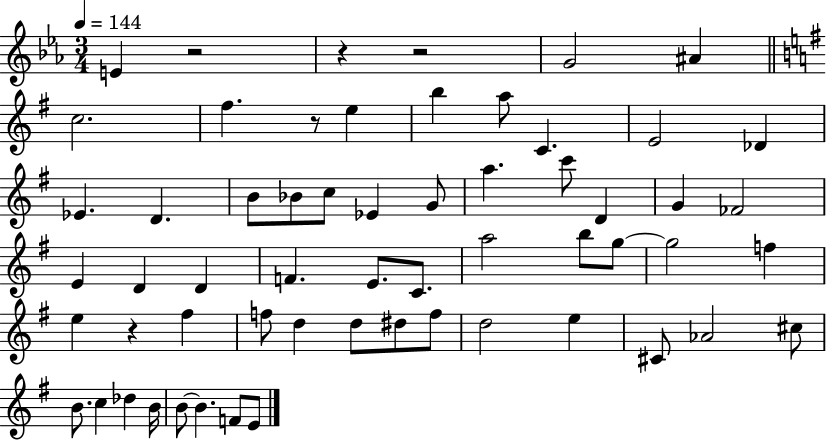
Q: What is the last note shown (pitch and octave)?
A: E4